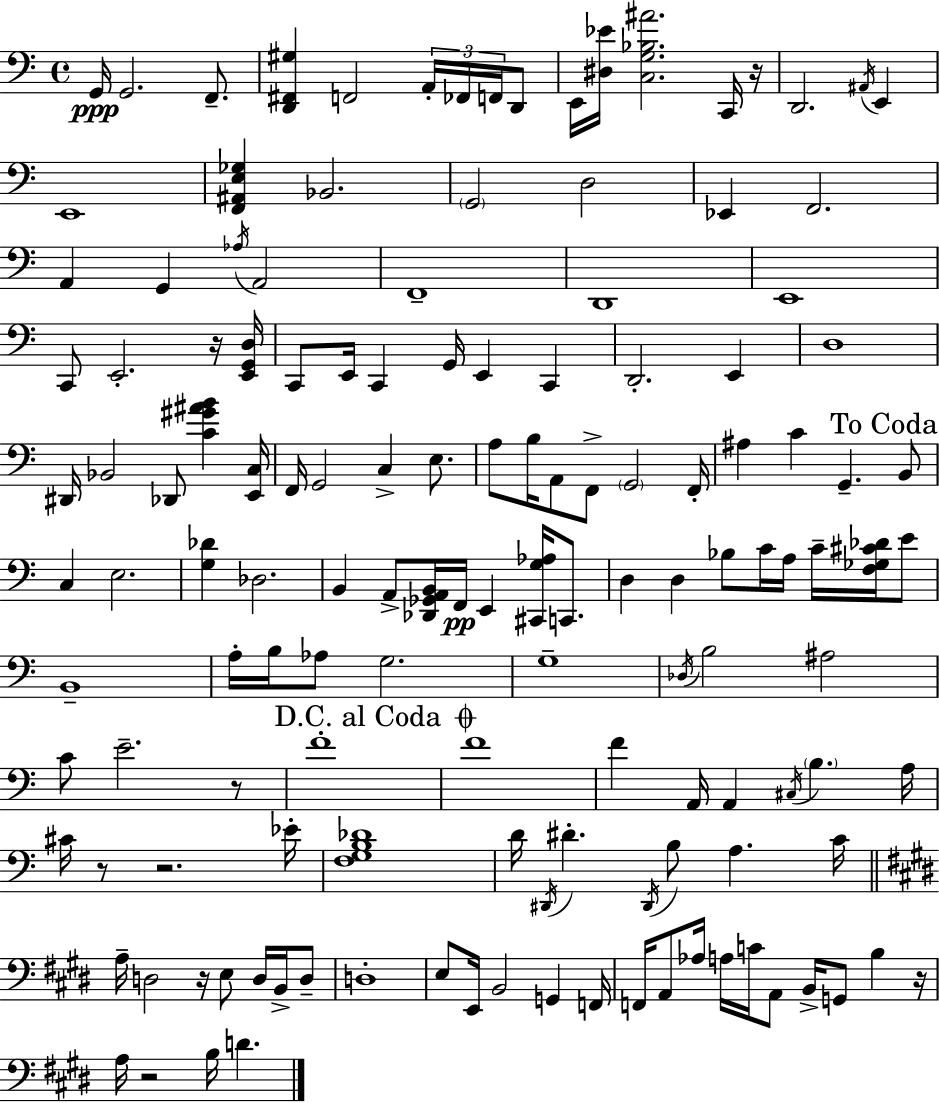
X:1
T:
M:C
L:1/8
K:Am clef=bass
!ppp!G,,/2 G,,6 !tenuto!F,,3/2 | [D,,^F,,^G,]2 =F,,4 (3.A,,/2 _F,,/2 =F,,/2 D,, | E,,/2 [^D,_E]/2 [C,G,_B,^A]6 C,,/2 z/2 | D,,6 {/^A,,/2} E,,2 |
E,,8 | [F,,^A,,E,_G,]2 _B,,6 | G,,4 D,4 | _E,,2 F,,6 |
A,,2 G,,2 {/_A,/2} =A,,4 | !tenuto!F,,8 | D,,8 | E,,8 |
C,, .E,,6 z/2 [E,,G,,D,]/2 | C,, E,,/2 C,,2 G,,/2 E,,2 C,,2 | .D,,6 E,,2 | D,8 |
^D,,/2 _B,,4 _D,, [C^G^A=B]2 [E,,C,]/2 | F,,/2 G,,4 !accent!C,2 E,3/2 | A, B,/2 A,, !accent!F,, G,,4 .F,,/2 | ^A,2 C2 !tenuto!G,,3 B,, "^To Coda"|
C,2 E,6 | [G,_D]2 _D,6 | B,,2 !accent!A,, [_D,,_G,,A,,B,,]/2 !pp!F,,/2 E,,2 [^C,,=G,_A,]/2 =C,,3/2 | D,2 D,2 _B, C/2 A,/2 !tenuto!C/2 [F,_G,^C_D]/2 E |
!tenuto!B,,8 | .A,/2 B,/2 _A, G,6 | !tenuto!G,8 | {/_D,/2} B,4 ^A,4 |
C !tenuto!E6 z | .F8 "^D.C. al Coda"| !coda!F8 | F2 A,,/2 A,,2 {/^C,/2} B,3 A,/2 |
^C/2 z z6 ._E/2 | [F,G,B,_D]8 | D/2 {/^D,,/2} .^D3 {/^D,,/2} B, A,3 C/2 ||
K:E clef=bass
!tenuto!A,/2 =D,4 z/2 E, =D,/2 !accent!B,,/2 !tenuto!=D, | .=D,8 | E, E,,/2 B,,4 =G,,2 =F,,/2 | =F,,/2 A,, _A,/2 =A,/2 =C/2 =A,, !accent!B,,/2 =G,, B,2 z/2 |
A,/2 z4 B,/2 =D3 |]